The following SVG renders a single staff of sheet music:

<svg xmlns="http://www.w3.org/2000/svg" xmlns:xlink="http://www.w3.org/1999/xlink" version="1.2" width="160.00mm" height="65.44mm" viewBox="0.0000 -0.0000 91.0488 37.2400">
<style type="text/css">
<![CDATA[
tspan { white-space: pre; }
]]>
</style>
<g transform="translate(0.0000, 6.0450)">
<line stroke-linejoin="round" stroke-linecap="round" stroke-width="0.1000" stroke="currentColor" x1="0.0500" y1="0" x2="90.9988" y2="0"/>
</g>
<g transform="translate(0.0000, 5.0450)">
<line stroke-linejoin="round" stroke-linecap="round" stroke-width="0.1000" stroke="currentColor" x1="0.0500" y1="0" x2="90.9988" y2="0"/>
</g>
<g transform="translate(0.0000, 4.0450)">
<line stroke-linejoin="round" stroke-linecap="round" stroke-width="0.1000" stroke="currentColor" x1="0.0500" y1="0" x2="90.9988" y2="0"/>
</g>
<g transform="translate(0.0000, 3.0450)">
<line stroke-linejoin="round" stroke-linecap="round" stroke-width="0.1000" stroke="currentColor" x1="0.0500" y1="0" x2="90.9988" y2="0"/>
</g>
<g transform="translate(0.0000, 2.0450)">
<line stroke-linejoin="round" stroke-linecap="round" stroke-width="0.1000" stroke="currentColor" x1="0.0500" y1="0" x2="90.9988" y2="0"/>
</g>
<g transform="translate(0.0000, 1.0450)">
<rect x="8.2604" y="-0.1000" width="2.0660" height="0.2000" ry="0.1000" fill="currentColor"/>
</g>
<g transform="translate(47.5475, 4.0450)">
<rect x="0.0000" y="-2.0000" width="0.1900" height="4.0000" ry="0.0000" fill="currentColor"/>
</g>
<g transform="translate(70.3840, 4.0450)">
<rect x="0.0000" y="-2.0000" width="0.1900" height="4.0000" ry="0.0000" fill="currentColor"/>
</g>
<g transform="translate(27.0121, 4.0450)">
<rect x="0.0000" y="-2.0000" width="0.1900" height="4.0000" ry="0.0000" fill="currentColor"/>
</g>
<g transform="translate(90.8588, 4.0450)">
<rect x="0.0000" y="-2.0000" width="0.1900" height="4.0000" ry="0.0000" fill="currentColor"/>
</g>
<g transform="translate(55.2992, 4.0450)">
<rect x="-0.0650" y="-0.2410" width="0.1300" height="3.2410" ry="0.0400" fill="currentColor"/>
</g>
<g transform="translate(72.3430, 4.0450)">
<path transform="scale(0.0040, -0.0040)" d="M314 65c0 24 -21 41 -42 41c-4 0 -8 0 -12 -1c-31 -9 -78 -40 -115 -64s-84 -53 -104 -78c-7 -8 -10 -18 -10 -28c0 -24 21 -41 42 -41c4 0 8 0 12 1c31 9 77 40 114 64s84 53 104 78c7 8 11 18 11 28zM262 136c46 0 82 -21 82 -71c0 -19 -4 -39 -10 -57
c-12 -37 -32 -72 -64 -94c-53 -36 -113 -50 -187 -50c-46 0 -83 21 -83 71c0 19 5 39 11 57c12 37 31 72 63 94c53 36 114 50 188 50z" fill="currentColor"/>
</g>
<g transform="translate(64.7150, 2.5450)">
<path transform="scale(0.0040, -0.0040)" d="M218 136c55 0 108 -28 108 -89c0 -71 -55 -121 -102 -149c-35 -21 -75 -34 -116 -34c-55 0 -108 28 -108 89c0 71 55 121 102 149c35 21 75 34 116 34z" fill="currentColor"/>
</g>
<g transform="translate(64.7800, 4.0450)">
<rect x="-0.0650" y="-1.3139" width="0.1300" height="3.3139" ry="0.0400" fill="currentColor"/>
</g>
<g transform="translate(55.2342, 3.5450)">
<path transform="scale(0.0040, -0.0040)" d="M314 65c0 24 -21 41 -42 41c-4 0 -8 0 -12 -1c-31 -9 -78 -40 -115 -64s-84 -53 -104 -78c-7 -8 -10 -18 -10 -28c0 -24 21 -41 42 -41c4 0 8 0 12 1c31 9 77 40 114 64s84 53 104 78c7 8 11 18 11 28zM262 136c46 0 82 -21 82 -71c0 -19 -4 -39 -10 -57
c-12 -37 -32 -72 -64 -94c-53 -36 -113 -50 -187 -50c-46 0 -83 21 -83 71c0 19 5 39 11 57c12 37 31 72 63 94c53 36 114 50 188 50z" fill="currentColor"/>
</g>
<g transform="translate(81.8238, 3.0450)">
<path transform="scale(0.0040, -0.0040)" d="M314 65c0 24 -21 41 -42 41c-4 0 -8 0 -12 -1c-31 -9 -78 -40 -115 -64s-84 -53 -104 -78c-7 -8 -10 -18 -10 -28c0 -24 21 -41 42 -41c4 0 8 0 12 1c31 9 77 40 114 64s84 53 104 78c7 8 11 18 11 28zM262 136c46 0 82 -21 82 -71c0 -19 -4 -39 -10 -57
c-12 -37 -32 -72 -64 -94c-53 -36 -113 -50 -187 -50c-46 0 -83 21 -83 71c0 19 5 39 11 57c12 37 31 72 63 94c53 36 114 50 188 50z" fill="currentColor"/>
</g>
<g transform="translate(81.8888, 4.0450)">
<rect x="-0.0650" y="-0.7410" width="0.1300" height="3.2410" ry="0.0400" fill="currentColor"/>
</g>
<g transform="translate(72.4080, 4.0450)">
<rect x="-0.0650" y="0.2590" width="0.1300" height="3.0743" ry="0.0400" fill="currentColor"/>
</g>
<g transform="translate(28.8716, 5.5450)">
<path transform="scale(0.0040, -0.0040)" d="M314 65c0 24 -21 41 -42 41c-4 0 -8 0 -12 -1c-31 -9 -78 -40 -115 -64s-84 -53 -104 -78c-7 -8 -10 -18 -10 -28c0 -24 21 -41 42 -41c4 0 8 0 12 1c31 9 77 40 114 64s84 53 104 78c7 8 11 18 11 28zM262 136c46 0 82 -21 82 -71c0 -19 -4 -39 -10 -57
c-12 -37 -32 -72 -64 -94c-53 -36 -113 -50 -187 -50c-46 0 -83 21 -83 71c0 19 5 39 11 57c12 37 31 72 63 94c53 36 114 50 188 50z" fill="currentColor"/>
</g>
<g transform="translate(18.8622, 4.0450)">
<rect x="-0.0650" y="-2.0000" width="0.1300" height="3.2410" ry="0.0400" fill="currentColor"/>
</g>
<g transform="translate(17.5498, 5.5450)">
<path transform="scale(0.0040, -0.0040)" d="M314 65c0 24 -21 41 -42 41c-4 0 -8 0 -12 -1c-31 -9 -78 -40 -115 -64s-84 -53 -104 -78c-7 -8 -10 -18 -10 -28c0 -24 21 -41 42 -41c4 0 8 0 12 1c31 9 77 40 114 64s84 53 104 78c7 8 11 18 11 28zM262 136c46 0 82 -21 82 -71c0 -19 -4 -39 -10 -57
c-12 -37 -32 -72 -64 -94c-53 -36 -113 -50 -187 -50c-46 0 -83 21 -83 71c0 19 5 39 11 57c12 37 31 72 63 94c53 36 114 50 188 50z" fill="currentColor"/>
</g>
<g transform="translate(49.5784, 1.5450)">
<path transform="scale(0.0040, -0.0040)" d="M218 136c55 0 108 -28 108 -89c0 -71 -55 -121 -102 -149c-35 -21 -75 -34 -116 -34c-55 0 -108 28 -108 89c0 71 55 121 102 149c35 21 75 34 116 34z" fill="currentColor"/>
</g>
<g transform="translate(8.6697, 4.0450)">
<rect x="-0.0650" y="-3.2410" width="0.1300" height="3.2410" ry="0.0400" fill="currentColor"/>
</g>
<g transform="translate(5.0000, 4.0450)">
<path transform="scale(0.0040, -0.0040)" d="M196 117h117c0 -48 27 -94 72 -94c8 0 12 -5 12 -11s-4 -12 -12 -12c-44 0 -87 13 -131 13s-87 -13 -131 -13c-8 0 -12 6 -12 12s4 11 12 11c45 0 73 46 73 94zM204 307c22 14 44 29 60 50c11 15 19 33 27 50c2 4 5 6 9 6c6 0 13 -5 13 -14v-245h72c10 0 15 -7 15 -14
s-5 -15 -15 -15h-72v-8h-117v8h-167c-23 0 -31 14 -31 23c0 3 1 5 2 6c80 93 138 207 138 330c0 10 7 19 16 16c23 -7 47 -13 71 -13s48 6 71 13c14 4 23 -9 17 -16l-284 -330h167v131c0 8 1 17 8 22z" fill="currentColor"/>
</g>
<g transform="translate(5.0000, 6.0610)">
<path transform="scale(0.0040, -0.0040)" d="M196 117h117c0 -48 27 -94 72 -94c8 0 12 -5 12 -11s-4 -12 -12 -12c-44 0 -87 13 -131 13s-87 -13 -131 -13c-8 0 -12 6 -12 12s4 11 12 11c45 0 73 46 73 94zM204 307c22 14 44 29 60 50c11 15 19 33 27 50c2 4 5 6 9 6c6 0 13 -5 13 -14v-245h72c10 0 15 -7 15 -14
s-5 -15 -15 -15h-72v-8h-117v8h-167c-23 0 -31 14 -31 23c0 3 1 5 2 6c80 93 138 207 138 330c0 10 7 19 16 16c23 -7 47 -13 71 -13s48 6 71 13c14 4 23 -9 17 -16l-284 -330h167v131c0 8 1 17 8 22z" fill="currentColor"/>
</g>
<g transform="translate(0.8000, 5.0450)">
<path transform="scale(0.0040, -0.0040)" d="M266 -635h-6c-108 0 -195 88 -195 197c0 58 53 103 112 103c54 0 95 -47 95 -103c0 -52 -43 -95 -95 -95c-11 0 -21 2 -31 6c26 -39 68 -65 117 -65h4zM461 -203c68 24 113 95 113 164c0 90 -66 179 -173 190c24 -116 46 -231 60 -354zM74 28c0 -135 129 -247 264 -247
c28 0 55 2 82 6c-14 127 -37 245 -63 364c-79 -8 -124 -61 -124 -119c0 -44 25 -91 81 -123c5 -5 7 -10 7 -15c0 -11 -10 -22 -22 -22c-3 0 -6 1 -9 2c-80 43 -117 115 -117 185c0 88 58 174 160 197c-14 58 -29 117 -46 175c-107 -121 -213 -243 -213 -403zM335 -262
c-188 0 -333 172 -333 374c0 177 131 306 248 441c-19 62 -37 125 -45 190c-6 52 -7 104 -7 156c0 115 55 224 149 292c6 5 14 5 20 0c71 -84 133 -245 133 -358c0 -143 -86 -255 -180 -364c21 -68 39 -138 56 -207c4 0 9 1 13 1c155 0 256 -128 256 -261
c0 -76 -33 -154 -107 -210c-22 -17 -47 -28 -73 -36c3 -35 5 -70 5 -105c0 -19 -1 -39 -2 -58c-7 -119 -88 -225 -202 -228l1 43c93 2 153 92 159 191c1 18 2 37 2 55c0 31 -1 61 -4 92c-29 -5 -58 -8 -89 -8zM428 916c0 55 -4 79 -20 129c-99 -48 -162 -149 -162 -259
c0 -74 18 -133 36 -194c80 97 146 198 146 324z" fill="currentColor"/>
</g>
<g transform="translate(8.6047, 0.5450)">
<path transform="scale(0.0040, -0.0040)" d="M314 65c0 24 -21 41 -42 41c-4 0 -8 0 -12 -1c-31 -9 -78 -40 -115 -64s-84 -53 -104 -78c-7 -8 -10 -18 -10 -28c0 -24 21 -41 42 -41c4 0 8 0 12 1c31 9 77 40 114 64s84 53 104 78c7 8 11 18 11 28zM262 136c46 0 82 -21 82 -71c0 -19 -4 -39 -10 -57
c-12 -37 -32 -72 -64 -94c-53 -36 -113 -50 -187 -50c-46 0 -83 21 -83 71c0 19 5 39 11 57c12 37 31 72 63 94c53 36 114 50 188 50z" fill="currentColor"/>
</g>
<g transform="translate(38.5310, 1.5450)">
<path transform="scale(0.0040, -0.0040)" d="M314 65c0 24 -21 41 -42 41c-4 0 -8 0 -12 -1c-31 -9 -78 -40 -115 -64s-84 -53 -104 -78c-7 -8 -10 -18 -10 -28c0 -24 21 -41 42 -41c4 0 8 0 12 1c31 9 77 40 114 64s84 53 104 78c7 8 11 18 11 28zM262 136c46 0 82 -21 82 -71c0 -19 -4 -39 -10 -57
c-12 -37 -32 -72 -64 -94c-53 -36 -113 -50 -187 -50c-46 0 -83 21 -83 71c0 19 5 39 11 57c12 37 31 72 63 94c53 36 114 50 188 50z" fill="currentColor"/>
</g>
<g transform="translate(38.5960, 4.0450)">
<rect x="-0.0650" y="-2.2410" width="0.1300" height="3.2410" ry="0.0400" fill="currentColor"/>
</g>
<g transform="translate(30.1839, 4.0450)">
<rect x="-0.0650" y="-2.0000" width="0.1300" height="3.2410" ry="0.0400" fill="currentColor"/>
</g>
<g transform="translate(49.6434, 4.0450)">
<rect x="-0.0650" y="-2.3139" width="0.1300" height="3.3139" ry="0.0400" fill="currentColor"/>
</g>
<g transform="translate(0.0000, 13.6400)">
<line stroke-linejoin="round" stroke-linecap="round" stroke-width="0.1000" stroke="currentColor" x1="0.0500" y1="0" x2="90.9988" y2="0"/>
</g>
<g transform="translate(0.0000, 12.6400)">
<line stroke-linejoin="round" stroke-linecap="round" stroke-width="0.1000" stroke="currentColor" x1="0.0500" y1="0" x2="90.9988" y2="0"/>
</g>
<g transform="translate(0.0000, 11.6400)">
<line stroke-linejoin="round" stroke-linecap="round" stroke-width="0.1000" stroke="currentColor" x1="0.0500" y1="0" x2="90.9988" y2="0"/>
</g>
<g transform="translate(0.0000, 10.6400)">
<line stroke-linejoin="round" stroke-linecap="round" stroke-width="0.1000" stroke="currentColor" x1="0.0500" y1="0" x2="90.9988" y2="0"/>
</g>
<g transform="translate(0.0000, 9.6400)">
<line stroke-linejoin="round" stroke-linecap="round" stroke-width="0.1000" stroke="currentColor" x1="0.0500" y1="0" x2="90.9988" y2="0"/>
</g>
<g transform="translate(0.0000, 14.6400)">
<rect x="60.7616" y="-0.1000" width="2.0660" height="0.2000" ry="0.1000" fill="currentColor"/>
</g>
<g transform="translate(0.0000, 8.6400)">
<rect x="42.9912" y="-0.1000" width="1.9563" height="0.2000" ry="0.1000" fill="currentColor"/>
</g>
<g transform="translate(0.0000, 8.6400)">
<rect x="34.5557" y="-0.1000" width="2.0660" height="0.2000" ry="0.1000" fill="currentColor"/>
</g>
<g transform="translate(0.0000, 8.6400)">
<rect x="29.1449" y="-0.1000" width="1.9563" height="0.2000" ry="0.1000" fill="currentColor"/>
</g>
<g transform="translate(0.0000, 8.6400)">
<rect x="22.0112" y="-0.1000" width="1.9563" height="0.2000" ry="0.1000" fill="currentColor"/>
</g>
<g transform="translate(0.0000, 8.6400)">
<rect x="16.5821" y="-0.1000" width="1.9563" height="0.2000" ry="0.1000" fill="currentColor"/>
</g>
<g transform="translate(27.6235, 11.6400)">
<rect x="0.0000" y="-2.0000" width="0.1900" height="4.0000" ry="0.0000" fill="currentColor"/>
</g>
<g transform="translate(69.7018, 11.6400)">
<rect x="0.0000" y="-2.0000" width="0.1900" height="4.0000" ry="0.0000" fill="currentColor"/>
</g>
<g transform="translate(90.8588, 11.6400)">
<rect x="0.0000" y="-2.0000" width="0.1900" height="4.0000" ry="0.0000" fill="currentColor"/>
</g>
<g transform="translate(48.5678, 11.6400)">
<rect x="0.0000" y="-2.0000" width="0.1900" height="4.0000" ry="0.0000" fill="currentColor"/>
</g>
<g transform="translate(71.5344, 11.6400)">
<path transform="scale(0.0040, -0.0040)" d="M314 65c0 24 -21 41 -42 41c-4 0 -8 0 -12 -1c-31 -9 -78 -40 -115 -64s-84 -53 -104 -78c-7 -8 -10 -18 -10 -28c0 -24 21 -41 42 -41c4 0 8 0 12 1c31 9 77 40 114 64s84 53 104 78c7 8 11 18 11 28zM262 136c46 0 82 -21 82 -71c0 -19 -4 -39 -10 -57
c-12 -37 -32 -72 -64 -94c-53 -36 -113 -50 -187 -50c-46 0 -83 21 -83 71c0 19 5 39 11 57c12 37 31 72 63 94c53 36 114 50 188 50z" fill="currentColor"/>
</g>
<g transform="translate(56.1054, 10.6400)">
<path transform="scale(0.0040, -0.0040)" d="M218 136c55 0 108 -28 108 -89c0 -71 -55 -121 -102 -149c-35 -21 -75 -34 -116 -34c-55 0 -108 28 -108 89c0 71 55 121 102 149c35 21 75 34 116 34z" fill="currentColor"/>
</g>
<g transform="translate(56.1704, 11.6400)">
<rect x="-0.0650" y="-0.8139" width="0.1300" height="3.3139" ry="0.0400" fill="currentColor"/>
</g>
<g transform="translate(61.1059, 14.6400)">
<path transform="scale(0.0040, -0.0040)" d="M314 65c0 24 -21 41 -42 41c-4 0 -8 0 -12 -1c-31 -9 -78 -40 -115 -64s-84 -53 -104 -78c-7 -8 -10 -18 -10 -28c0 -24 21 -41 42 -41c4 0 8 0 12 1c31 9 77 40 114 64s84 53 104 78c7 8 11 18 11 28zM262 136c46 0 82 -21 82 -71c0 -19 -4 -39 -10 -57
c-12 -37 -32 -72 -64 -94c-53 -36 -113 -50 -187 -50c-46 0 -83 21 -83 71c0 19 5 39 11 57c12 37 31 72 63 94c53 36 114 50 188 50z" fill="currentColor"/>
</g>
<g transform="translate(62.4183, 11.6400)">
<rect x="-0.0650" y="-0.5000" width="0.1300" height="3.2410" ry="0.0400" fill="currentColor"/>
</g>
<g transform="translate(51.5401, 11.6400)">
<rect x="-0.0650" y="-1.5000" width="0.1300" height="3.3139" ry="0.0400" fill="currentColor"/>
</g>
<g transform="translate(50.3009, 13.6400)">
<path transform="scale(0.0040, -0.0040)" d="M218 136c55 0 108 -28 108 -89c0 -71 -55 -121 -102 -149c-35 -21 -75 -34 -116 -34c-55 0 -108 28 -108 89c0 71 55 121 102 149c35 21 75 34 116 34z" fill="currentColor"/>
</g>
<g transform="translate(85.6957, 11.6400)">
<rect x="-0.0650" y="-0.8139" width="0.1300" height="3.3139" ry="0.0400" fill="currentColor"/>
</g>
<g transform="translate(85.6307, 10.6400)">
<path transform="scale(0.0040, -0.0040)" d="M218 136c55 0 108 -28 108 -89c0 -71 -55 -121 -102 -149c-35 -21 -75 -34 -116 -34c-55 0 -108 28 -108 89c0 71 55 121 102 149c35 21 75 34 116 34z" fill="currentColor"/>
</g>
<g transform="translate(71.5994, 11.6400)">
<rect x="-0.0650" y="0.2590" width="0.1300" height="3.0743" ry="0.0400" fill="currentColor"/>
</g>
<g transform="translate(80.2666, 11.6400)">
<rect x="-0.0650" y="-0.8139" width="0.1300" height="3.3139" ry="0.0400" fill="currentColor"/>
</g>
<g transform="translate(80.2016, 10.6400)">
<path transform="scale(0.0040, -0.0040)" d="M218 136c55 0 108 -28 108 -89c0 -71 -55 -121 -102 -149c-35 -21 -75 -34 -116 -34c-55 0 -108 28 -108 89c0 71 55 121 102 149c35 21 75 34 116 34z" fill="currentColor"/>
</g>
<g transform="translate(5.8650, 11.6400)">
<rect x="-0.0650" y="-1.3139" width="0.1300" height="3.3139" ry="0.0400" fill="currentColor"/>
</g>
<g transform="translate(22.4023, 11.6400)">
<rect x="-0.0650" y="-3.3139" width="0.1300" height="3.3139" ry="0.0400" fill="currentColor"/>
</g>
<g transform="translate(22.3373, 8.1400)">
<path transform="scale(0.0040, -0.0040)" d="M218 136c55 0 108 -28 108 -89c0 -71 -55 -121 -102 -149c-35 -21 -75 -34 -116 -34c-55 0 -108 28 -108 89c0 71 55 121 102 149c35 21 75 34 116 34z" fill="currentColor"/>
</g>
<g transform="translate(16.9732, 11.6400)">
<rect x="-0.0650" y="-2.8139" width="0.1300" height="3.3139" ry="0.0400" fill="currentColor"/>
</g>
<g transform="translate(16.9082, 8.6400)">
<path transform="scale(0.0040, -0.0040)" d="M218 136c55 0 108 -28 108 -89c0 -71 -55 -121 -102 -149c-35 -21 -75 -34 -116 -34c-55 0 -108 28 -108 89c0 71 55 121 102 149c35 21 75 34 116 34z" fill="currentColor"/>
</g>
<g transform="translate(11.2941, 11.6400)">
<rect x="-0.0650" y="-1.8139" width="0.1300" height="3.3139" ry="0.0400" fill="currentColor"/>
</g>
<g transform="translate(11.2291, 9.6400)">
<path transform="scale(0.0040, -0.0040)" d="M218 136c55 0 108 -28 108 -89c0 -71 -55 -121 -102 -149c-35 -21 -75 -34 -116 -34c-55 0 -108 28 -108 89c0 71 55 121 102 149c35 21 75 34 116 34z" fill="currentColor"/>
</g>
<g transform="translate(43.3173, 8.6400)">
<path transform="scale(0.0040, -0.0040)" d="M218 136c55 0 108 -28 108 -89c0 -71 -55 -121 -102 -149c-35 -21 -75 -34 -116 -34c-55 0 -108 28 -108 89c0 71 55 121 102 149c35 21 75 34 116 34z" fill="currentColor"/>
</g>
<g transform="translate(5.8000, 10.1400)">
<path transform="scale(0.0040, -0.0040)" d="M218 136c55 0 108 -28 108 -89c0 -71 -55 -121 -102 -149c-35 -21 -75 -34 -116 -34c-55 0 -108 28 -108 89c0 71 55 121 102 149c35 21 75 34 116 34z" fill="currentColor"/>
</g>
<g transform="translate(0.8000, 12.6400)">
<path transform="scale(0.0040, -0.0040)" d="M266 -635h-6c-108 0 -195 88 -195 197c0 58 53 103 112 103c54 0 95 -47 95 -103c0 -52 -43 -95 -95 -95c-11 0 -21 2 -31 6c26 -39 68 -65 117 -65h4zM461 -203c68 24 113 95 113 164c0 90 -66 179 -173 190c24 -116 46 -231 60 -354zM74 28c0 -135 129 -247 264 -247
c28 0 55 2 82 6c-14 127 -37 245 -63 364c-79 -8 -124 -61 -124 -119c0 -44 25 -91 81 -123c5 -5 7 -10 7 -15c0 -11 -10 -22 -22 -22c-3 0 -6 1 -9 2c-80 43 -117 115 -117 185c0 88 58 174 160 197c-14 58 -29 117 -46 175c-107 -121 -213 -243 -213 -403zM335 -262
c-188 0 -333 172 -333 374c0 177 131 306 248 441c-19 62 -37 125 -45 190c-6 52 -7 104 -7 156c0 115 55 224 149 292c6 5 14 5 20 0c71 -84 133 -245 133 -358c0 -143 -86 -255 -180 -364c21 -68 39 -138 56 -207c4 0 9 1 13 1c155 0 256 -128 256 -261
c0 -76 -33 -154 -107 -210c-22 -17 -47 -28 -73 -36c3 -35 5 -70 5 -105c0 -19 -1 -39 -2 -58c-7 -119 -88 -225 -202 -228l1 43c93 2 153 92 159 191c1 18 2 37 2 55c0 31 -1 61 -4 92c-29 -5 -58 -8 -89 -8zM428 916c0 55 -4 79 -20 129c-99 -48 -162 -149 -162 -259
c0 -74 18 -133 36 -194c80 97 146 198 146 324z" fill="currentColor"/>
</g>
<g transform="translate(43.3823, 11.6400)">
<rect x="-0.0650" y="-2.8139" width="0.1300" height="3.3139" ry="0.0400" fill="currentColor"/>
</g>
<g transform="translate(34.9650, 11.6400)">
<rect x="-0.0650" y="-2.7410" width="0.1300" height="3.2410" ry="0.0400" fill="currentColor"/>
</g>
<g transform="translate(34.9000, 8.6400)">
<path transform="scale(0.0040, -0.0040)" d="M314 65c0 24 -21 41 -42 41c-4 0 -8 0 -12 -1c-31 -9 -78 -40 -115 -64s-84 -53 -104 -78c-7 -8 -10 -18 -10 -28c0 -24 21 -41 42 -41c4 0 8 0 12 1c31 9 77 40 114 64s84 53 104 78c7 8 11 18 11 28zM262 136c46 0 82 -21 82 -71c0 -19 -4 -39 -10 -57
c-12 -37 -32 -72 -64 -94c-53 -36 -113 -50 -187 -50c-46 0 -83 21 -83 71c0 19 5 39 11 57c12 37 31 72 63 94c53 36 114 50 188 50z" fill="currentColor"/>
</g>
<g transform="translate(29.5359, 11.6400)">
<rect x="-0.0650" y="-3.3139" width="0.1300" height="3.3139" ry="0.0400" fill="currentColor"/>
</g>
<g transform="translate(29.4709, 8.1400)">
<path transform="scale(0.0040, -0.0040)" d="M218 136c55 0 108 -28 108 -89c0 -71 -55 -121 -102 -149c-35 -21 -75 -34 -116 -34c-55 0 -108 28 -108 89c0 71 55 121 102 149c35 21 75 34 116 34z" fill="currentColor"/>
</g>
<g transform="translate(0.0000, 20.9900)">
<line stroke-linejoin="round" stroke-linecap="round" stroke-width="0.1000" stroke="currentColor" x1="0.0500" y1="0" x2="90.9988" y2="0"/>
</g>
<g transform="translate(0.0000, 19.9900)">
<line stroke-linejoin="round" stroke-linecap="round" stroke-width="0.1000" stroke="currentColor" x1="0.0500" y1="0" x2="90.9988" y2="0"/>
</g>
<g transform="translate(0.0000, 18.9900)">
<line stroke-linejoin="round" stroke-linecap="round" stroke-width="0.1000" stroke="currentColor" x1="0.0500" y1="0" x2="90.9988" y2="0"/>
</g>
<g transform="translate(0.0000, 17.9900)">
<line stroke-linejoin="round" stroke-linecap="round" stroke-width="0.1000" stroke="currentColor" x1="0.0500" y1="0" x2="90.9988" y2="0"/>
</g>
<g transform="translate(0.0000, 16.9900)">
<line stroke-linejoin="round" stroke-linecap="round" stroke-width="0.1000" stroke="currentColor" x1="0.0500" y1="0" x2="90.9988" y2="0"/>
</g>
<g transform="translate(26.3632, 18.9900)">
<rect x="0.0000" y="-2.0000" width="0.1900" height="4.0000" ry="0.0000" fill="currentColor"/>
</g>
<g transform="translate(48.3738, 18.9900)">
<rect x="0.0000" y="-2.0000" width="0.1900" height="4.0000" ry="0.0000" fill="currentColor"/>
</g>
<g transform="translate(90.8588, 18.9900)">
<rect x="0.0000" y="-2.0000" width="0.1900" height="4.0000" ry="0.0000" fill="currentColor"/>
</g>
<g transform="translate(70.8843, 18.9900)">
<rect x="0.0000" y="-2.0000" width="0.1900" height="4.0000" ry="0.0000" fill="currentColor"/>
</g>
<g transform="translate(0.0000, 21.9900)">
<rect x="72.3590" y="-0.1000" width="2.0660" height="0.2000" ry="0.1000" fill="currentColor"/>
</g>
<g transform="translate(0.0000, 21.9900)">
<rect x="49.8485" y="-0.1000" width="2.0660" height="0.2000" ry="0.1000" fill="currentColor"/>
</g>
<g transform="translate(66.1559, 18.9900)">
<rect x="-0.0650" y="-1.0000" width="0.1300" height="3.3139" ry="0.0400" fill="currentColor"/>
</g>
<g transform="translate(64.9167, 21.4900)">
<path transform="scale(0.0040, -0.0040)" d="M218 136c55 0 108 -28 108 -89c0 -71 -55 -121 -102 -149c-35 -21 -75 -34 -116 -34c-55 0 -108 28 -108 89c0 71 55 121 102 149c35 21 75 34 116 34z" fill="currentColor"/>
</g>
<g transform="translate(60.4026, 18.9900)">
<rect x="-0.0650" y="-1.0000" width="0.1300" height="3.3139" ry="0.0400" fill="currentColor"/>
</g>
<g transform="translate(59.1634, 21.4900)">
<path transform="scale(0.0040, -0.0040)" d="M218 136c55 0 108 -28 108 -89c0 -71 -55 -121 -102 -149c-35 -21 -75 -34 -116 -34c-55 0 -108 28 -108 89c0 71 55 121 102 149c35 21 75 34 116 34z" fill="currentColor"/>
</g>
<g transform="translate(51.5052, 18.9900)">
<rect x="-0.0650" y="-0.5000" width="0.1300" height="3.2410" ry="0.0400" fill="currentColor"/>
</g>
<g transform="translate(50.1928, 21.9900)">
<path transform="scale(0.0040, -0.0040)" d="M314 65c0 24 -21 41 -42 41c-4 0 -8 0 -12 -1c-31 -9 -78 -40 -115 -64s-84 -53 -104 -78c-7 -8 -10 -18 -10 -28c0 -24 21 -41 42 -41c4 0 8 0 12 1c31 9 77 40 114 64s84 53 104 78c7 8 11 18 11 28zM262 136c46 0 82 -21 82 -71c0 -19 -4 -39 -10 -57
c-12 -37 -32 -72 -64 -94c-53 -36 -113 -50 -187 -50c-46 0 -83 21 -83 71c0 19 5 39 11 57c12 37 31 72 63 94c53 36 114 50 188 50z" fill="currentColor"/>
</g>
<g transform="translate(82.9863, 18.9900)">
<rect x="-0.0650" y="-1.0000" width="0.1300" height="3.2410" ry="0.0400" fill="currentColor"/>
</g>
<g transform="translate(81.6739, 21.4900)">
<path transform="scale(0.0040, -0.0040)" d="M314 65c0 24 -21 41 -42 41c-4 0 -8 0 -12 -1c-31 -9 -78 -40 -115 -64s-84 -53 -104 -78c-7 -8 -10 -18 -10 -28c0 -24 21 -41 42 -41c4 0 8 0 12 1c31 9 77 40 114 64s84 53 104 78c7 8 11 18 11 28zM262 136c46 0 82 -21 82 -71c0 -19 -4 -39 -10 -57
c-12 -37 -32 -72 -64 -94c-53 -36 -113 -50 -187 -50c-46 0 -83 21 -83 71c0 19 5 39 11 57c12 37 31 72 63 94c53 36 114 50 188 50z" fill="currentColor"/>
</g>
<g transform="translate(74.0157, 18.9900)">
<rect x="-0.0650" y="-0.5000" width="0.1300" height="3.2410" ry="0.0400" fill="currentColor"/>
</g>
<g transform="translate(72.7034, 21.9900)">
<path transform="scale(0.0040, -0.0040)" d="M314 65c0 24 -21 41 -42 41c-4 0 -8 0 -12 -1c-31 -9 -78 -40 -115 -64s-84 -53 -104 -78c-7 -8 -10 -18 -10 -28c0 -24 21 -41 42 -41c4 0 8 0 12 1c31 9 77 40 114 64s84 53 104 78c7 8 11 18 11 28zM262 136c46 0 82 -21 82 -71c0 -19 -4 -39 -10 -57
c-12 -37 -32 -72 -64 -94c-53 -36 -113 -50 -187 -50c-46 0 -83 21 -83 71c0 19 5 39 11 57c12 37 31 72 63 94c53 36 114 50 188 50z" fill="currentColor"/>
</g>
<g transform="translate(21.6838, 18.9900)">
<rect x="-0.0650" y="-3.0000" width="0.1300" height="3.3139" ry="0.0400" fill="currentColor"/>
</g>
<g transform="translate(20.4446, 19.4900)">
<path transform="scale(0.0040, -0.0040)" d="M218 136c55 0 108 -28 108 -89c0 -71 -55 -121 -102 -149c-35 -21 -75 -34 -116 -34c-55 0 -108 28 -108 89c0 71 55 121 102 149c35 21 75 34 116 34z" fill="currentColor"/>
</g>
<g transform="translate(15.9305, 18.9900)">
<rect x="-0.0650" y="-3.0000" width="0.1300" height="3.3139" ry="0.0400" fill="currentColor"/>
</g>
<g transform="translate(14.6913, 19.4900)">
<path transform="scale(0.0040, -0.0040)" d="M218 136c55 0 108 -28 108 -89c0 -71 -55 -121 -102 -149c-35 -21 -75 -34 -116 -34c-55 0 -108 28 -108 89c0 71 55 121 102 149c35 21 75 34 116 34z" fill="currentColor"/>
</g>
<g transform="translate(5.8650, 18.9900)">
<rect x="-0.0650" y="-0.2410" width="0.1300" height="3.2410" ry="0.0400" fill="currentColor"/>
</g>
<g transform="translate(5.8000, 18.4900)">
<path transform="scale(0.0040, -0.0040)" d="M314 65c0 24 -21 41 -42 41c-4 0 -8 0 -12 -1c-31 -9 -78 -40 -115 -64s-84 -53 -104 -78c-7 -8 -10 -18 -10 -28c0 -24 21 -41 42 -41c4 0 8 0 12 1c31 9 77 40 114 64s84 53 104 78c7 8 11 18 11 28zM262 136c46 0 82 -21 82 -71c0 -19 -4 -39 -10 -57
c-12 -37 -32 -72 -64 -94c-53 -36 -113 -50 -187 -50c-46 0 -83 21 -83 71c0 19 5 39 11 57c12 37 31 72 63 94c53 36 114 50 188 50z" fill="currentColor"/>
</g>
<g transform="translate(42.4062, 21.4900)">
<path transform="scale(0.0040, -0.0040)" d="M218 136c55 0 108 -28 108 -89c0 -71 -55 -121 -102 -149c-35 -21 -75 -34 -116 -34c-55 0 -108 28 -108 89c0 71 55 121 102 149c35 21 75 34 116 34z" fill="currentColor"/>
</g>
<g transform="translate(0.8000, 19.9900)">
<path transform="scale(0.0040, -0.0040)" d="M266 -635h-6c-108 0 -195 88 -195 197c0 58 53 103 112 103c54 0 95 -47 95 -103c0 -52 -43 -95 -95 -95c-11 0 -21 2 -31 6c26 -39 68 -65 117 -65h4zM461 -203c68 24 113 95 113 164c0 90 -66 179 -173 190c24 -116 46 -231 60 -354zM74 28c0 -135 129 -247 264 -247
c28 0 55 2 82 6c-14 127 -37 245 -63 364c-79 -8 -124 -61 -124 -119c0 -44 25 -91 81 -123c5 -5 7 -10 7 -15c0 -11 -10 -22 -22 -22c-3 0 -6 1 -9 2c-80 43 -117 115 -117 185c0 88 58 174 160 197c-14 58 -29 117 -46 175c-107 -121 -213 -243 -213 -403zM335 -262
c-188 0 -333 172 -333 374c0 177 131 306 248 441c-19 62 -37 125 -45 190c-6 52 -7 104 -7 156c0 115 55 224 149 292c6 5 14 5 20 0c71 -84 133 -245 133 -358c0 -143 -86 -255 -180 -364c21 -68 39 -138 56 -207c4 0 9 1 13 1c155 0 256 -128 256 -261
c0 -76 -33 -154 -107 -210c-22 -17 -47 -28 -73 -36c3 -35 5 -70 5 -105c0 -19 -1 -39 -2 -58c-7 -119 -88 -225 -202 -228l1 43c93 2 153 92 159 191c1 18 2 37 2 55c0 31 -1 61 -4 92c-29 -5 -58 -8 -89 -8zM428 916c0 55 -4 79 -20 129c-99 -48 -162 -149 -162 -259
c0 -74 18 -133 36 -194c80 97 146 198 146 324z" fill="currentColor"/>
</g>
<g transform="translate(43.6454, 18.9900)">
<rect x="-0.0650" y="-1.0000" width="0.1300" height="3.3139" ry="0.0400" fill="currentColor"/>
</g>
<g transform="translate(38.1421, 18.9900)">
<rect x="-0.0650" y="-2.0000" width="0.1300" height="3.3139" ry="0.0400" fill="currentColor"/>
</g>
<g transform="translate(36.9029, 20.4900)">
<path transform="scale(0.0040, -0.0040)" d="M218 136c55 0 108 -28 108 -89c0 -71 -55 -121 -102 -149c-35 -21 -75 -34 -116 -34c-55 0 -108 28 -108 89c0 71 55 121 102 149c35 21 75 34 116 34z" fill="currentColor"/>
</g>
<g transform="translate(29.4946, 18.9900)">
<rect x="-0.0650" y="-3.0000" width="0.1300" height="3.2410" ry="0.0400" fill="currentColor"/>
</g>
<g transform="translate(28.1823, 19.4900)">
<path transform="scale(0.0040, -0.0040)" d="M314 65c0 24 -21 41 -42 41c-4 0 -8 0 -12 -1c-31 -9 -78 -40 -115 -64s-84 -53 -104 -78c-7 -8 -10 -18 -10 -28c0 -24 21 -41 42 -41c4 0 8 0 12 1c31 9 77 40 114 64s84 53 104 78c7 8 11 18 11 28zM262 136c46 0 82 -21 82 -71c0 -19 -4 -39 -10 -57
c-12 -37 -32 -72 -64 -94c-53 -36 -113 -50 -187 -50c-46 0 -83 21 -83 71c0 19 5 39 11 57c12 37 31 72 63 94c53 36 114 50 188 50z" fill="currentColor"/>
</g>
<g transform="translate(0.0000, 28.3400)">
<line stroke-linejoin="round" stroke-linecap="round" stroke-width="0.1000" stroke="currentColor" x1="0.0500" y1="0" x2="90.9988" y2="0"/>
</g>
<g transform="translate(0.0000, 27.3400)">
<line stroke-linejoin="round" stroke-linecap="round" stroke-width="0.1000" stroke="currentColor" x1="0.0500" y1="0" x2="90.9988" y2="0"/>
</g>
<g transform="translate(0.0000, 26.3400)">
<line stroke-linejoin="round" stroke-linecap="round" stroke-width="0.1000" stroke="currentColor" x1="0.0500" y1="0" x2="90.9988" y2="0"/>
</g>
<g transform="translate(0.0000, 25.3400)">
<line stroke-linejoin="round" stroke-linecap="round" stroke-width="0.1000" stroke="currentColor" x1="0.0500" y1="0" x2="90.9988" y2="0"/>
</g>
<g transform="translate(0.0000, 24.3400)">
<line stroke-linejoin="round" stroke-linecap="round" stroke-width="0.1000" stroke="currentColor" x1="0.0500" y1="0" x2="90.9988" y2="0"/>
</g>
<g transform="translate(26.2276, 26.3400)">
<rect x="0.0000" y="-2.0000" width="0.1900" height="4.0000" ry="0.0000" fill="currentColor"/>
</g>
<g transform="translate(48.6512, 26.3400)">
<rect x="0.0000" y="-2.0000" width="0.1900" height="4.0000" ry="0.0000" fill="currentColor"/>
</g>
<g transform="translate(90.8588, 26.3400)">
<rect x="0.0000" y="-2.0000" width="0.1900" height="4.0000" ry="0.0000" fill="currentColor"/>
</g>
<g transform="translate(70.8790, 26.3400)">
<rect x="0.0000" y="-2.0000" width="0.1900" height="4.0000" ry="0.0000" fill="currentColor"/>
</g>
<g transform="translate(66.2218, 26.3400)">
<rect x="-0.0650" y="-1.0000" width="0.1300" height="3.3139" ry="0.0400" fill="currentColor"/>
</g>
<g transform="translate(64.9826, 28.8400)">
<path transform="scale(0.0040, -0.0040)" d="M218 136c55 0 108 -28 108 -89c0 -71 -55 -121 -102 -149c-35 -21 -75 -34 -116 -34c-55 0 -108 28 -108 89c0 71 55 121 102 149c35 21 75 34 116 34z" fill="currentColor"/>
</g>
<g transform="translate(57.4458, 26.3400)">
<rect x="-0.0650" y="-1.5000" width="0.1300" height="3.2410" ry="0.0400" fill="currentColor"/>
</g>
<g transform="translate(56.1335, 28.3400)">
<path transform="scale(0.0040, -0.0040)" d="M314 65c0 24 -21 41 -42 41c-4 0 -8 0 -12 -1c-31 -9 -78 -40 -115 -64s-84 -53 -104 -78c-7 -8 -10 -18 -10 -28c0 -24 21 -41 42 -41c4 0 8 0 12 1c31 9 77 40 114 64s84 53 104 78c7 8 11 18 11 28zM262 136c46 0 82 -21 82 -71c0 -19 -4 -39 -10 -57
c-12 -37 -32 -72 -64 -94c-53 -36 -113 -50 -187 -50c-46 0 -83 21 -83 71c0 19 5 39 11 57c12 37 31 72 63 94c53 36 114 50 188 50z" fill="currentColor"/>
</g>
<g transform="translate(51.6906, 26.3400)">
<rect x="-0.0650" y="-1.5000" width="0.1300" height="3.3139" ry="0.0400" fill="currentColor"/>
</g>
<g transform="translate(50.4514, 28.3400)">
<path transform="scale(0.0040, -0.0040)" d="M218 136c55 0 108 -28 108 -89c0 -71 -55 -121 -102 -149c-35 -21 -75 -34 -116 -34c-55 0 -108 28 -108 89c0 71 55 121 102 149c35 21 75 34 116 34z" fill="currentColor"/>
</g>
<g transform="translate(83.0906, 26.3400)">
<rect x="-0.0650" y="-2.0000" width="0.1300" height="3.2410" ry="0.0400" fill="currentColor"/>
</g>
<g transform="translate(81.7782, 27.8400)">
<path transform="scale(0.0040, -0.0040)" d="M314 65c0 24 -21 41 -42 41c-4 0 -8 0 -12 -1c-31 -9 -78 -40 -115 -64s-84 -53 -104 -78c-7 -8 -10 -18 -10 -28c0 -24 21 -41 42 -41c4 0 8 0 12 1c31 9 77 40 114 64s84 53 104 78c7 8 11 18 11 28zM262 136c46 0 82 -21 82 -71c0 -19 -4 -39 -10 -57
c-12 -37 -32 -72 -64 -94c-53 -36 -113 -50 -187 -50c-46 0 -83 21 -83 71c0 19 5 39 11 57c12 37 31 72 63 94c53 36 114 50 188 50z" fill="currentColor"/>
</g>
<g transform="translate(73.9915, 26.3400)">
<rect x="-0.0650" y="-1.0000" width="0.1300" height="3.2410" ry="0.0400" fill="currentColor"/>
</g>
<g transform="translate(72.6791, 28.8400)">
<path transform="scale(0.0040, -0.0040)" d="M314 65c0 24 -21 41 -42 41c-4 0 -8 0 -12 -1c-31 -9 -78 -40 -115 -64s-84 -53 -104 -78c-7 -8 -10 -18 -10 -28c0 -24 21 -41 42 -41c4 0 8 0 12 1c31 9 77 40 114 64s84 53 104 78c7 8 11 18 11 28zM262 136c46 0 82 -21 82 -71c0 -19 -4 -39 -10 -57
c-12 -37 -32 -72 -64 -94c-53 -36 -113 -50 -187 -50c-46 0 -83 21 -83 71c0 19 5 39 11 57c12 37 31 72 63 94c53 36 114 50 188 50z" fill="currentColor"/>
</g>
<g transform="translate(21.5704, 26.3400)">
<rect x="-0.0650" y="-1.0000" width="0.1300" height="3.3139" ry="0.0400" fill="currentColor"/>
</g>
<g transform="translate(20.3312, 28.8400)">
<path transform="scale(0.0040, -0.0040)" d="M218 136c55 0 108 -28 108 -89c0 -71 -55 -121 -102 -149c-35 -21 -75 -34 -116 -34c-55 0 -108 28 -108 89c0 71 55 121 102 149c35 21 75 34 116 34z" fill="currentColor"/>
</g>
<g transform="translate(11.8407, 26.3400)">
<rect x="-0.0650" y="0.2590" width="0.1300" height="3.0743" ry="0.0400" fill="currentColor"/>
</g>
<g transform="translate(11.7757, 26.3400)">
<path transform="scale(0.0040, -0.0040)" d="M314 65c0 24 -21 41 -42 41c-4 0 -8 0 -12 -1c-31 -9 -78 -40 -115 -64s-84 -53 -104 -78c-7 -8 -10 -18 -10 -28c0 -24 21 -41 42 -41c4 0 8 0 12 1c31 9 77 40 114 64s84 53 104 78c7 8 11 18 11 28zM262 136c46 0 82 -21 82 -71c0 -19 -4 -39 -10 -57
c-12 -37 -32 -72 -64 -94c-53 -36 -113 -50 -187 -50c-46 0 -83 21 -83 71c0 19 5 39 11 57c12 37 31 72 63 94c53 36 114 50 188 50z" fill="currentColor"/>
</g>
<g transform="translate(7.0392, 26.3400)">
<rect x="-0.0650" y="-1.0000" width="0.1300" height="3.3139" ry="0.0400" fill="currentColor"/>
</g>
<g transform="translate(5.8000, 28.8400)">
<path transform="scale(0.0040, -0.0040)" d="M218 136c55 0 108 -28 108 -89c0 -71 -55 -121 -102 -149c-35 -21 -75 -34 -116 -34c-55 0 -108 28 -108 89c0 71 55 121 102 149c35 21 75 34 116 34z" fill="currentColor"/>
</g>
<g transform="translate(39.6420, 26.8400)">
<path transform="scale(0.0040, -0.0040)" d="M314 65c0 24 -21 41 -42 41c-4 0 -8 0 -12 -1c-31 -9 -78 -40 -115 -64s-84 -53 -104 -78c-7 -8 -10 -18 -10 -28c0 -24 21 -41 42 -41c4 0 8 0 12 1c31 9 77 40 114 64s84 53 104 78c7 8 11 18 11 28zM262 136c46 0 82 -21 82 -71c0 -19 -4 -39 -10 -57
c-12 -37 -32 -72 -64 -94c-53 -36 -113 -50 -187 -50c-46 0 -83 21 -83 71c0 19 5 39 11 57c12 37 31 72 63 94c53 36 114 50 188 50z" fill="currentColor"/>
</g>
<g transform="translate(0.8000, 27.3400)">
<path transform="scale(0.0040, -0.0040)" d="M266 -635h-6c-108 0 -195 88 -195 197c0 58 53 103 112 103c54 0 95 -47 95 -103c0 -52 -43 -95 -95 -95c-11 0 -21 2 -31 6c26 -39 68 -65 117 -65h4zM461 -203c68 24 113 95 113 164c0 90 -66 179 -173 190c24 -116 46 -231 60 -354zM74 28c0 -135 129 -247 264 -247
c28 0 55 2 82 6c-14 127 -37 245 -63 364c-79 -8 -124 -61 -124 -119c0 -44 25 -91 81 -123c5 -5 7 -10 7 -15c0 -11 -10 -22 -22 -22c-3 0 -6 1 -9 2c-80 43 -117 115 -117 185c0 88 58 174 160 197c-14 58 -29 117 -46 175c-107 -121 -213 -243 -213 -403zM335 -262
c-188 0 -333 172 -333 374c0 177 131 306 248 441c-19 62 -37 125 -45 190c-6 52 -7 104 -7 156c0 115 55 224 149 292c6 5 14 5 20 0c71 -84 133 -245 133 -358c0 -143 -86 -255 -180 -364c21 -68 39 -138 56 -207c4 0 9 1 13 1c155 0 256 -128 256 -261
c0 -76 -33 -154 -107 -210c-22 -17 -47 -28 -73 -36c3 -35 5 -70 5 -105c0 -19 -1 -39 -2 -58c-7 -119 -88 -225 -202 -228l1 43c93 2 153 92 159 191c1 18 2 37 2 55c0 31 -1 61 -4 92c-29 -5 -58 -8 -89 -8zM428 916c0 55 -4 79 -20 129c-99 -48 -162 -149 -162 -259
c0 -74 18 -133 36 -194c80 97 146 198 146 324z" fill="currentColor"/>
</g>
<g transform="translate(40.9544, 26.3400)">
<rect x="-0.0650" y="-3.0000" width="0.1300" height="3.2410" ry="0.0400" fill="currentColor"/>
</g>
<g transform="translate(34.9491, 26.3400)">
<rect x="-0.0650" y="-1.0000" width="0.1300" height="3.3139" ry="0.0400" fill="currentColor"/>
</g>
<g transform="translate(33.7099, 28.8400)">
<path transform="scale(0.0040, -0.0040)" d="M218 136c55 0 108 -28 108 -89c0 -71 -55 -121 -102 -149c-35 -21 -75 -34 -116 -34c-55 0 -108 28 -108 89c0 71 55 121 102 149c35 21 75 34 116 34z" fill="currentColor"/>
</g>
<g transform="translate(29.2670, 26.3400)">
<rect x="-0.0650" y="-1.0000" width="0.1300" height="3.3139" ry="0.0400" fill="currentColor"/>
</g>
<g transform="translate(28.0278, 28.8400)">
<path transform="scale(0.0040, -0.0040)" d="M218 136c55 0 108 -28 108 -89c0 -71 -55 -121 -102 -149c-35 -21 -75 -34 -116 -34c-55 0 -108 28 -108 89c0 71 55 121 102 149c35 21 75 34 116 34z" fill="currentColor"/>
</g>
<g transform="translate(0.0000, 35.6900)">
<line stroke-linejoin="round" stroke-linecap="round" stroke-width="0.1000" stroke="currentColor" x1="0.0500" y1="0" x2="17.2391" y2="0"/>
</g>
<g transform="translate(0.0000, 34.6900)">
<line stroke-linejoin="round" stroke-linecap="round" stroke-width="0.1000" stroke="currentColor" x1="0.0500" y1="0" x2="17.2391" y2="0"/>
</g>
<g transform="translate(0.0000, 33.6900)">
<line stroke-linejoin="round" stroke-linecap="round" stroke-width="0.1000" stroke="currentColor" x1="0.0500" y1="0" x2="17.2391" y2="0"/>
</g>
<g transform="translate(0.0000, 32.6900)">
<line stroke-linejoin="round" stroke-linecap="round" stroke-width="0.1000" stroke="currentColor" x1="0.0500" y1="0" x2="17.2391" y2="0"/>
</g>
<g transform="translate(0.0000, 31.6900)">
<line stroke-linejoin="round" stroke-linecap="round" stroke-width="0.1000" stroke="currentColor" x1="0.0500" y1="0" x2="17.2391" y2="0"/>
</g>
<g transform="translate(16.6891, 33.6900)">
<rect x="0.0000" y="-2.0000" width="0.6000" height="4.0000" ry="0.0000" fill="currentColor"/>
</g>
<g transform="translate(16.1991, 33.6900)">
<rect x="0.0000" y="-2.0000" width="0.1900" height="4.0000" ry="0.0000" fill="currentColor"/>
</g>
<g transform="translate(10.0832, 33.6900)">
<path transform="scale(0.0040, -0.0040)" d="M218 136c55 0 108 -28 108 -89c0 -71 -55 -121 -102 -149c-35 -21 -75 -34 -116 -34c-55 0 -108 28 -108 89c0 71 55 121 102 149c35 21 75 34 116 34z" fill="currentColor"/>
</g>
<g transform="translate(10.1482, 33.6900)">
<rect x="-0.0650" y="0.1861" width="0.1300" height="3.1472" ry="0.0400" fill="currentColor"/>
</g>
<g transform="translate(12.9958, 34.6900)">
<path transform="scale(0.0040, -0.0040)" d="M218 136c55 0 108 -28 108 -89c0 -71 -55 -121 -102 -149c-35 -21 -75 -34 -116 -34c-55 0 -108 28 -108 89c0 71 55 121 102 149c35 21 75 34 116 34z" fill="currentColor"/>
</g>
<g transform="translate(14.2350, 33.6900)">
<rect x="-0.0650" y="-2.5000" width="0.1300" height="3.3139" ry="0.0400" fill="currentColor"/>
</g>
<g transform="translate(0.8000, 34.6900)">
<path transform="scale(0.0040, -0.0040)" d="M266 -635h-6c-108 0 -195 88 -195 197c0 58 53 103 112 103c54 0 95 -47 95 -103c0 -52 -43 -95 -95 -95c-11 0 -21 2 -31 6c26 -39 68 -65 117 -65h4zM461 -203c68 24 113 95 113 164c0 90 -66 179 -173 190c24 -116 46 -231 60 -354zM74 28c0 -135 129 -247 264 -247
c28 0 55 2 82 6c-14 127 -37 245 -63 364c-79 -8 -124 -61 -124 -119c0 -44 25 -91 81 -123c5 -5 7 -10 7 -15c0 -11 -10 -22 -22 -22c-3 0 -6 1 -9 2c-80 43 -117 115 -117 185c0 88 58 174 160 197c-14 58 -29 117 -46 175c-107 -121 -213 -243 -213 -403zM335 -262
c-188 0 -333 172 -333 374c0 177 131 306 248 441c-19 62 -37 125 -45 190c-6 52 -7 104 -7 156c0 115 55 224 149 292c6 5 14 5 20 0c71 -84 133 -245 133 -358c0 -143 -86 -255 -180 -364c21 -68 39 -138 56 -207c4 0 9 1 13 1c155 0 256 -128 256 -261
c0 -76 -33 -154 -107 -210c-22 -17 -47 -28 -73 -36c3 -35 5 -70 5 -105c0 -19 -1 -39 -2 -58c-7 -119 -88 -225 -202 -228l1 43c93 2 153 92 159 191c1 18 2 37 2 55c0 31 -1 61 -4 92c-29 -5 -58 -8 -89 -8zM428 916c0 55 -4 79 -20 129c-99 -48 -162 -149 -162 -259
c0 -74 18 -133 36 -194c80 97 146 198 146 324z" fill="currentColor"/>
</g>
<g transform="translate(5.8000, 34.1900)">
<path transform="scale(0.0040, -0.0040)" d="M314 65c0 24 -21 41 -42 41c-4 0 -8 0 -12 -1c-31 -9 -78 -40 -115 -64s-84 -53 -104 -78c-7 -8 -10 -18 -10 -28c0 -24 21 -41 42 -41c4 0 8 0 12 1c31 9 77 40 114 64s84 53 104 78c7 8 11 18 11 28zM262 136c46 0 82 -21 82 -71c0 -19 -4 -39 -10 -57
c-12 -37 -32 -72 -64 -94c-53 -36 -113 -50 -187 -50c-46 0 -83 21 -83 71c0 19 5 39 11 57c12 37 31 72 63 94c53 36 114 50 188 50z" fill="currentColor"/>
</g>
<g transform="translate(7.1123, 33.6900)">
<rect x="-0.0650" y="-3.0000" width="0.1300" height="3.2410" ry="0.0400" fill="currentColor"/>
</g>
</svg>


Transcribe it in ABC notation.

X:1
T:
M:4/4
L:1/8
K:C
b4 F4 | F4 g4 | g2 c4 e2 | B4 d4 |
e2 f2 a2 b2 | b2 a4 a2 | E2 d2 C4 | B4 d2 d2 |
c4 A2 A2 | A4 F2 D2 | C4 D2 D2 | C4 D4 |
D2 B4 D2 | D2 D2 A4 | E2 E4 D2 | D4 F4 |
A4 B2 G2 |]